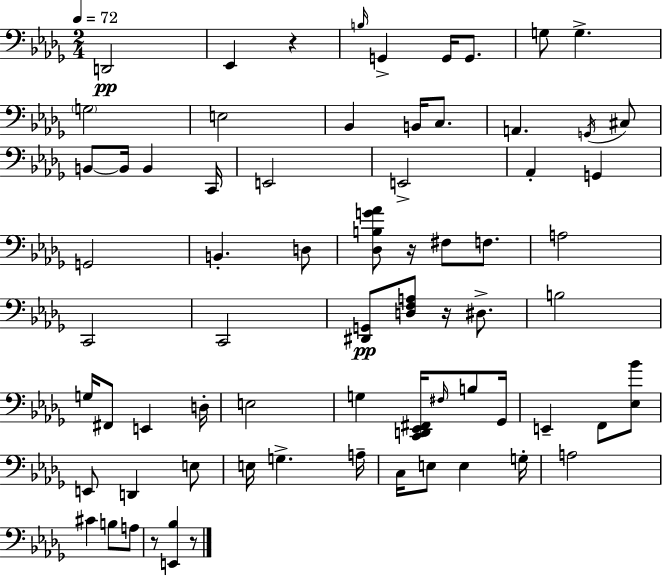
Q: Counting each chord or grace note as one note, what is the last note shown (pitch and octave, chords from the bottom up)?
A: [E2,Bb3]